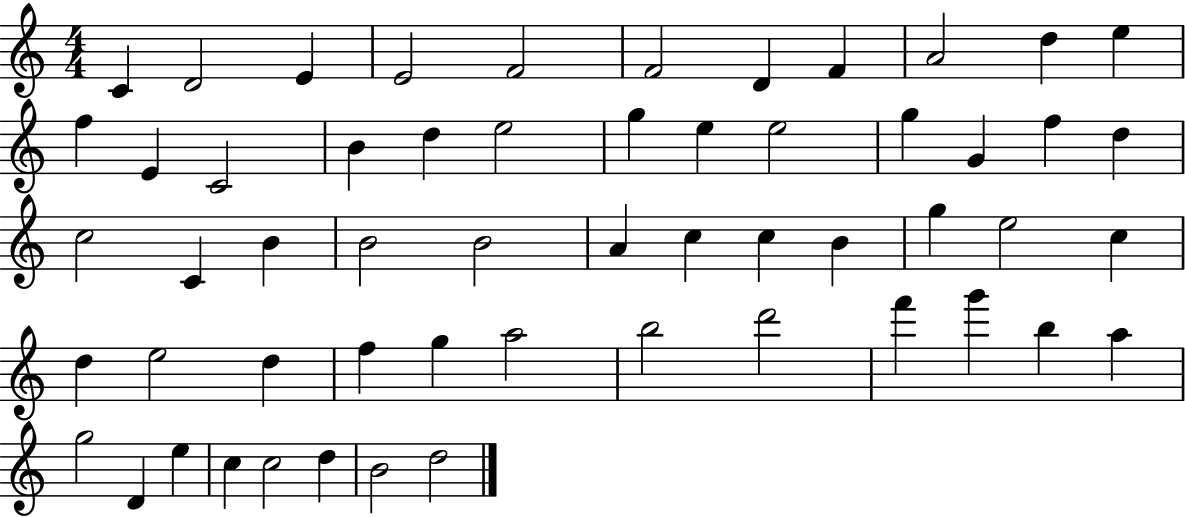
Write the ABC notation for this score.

X:1
T:
M:4/4
L:1/8
K:C
C2 D4 E2 | E4 F4 | F4 D2 F2 | A4 d2 e2 |
f2 E2 C4 | B2 d2 e4 | g2 e2 e4 | g2 G2 f2 d2 |
c4 C2 B2 | B4 B4 | A2 c2 c2 B2 | g2 e4 c2 |
d2 e4 d2 | f2 g2 a4 | b4 d'4 | f'2 g'2 b2 a2 |
g4 D2 e2 | c2 c4 d2 | B4 d4 |]